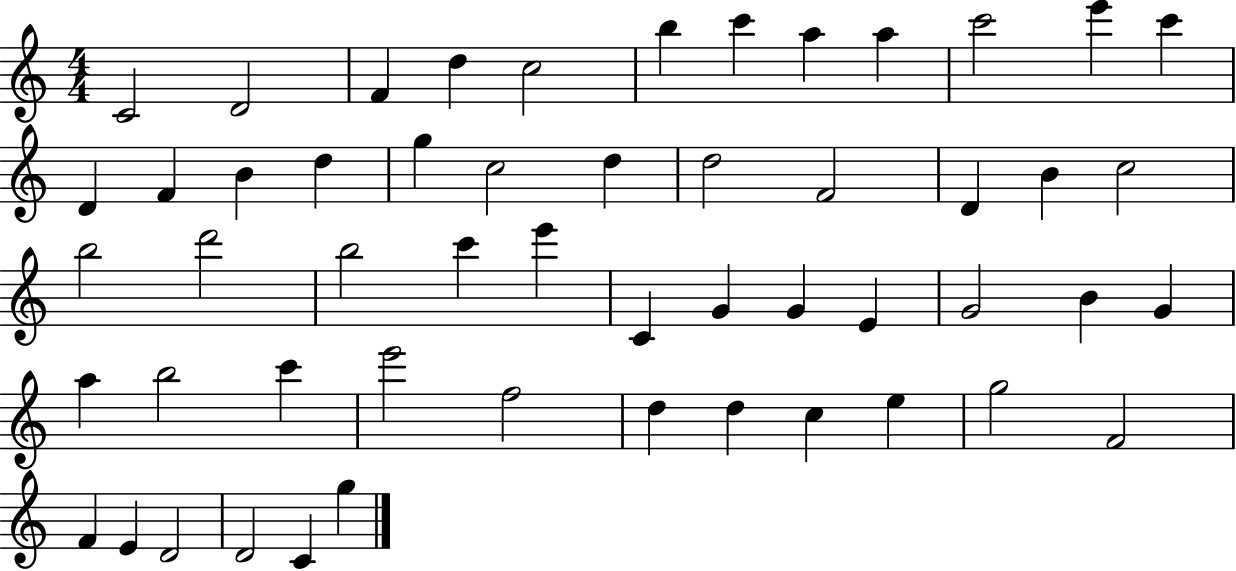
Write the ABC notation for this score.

X:1
T:
M:4/4
L:1/8
K:C
C4 D4 | F2 d2 c4 | b2 c'2 a2 a2 | c'4 e'2 c'2 |
D2 F2 B2 d2 | g2 c4 d2 | d4 F4 | D2 B2 c4 |
b4 d'4 | b4 c'2 e'2 | C2 G2 G2 E2 | G4 B2 G2 |
a2 b4 c'2 | e'4 f4 | d2 d2 c2 e2 | g4 F4 |
F2 E2 D4 | D4 C2 g2 |]